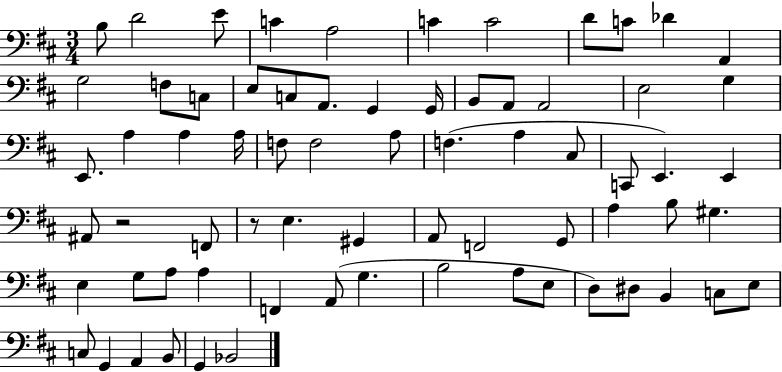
B3/e D4/h E4/e C4/q A3/h C4/q C4/h D4/e C4/e Db4/q A2/q G3/h F3/e C3/e E3/e C3/e A2/e. G2/q G2/s B2/e A2/e A2/h E3/h G3/q E2/e. A3/q A3/q A3/s F3/e F3/h A3/e F3/q. A3/q C#3/e C2/e E2/q. E2/q A#2/e R/h F2/e R/e E3/q. G#2/q A2/e F2/h G2/e A3/q B3/e G#3/q. E3/q G3/e A3/e A3/q F2/q A2/e G3/q. B3/h A3/e E3/e D3/e D#3/e B2/q C3/e E3/e C3/e G2/q A2/q B2/e G2/q Bb2/h